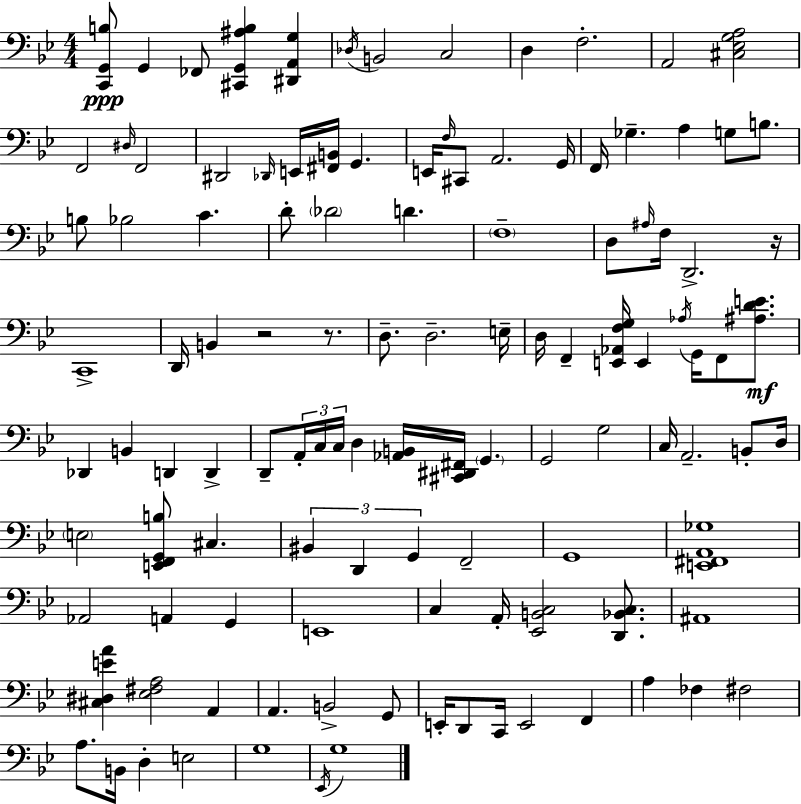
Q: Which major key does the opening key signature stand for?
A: Bb major